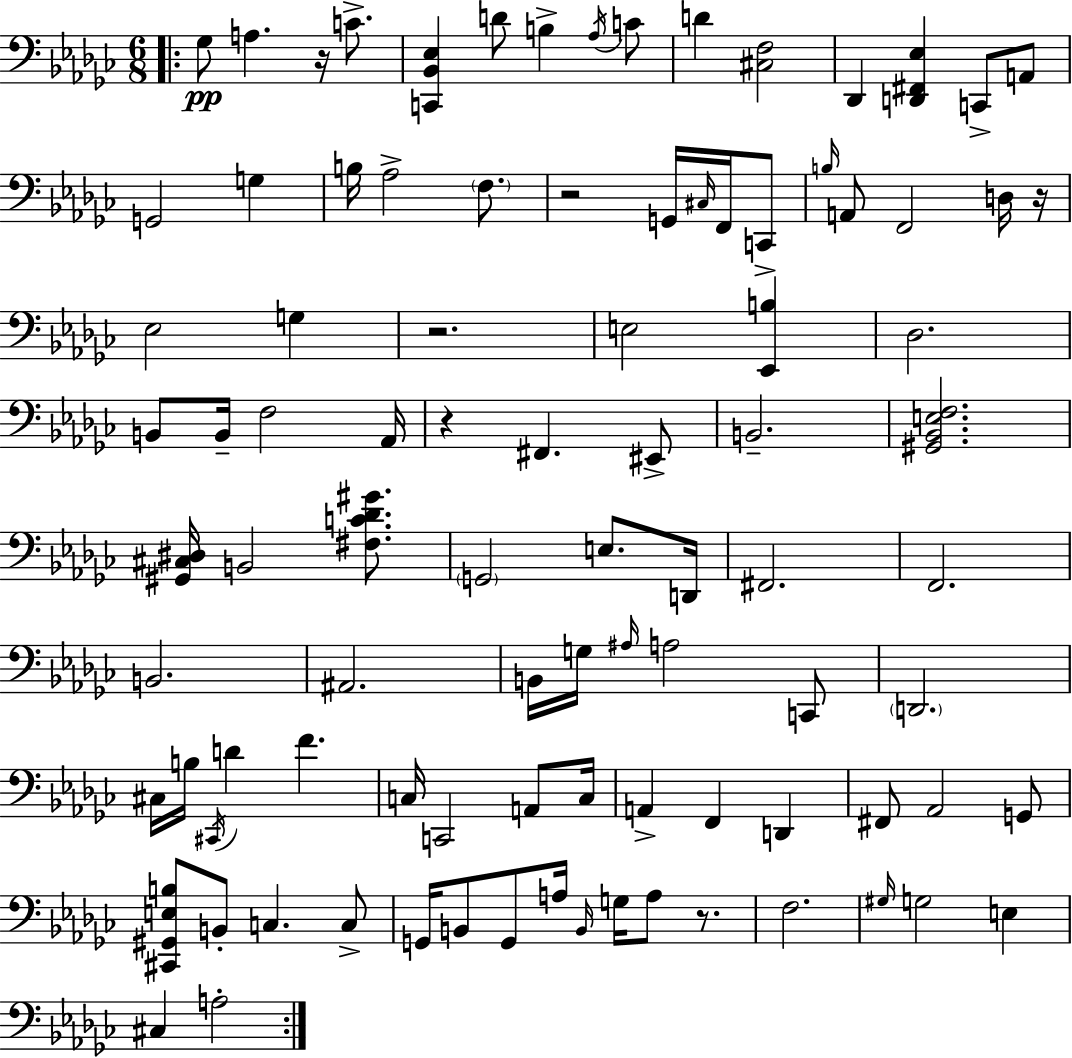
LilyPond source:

{
  \clef bass
  \numericTimeSignature
  \time 6/8
  \key ees \minor
  \repeat volta 2 { \bar ".|:" ges8\pp a4. r16 c'8.-> | <c, bes, ees>4 d'8 b4-> \acciaccatura { aes16 } c'8 | d'4 <cis f>2 | des,4 <d, fis, ees>4 c,8-> a,8 | \break g,2 g4 | b16 aes2-> \parenthesize f8. | r2 g,16 \grace { cis16 } f,16 c,8-> | \grace { b16 } a,8 f,2 d16 r16 | \break ees2 g4 | r2. | e2 <ees, b>4 | des2. | \break b,8 b,16-- f2 aes,16 | r4 fis,4. eis,8-> | b,2.-- | <gis, bes, e f>2. | \break <gis, cis dis>16 b,2 <fis c' des' gis'>8. | \parenthesize g,2 e8. d,16 | fis,2. | f,2. | \break b,2. | ais,2. | b,16 g16 \grace { ais16 } a2 c,8 | \parenthesize d,2. | \break cis16 b16 \acciaccatura { cis,16 } d'4 f'4. | c16 c,2 a,8 c16 | a,4-> f,4 d,4 | fis,8 aes,2 g,8 | \break <cis, gis, e b>8 b,8-. c4. c8-> | g,16 b,8 g,8 a16 \grace { b,16 } g16 a8 r8. | f2. | \grace { gis16 } g2 e4 | \break cis4 a2-. | }
}